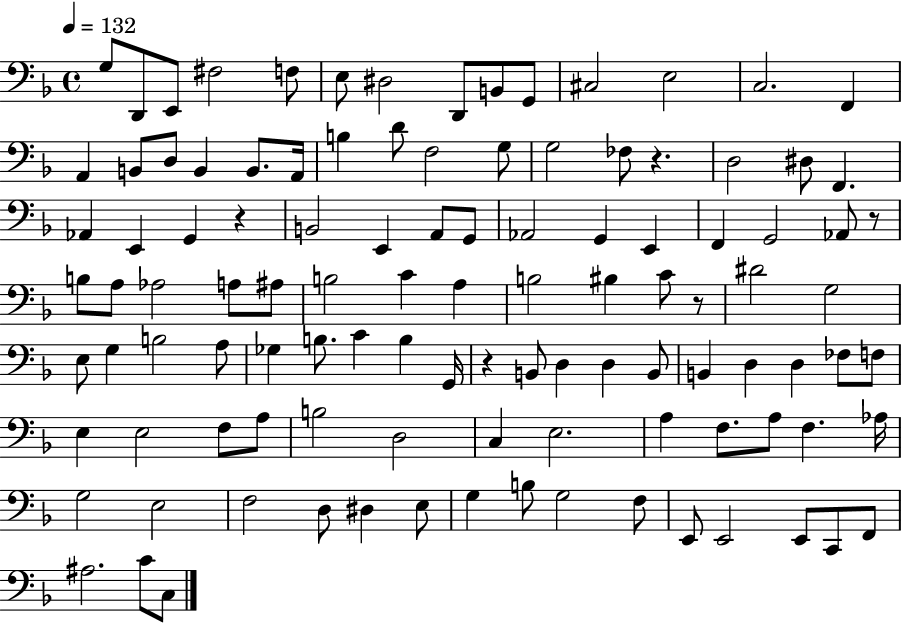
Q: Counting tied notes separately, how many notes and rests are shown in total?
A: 109